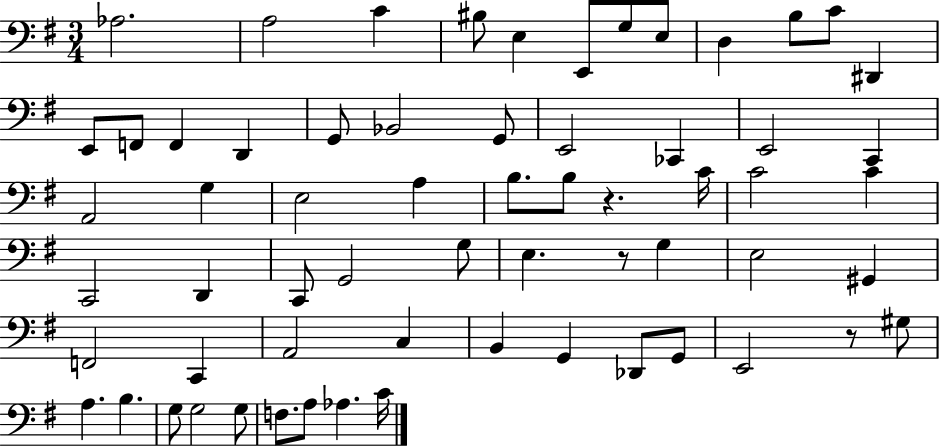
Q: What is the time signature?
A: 3/4